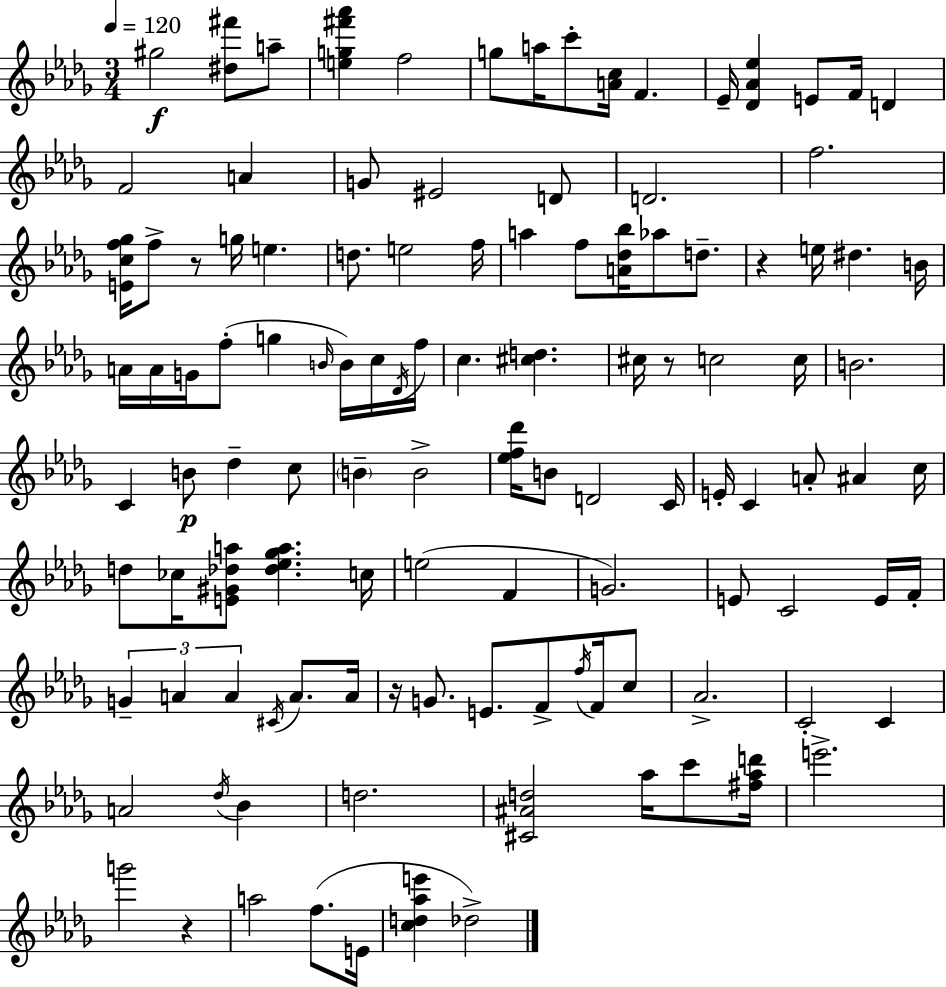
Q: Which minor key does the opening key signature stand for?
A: Bb minor